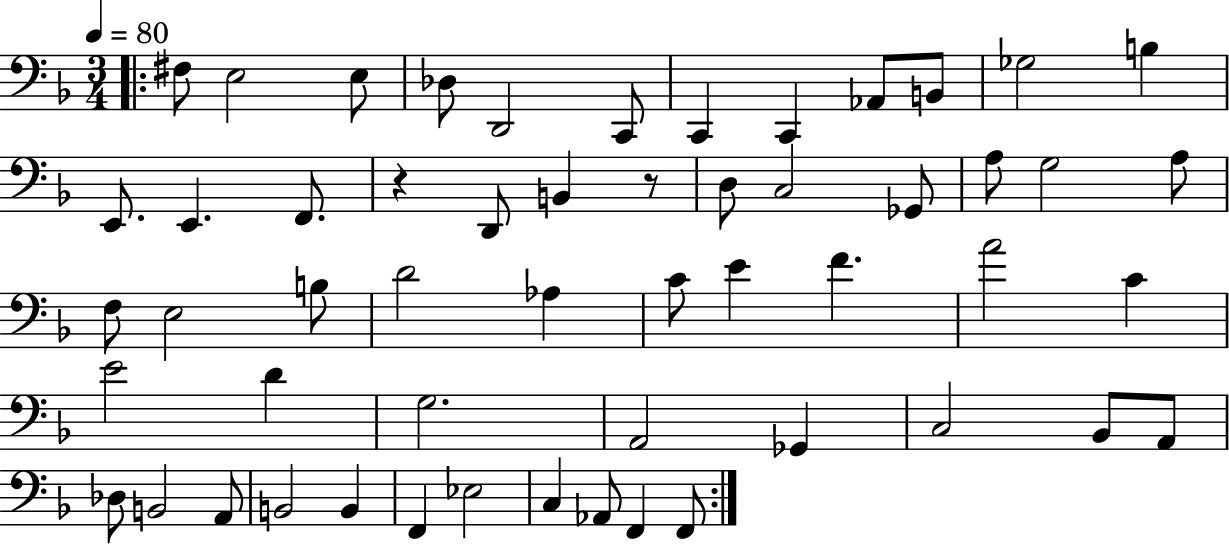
{
  \clef bass
  \numericTimeSignature
  \time 3/4
  \key f \major
  \tempo 4 = 80
  \repeat volta 2 { \bar ".|:" fis8 e2 e8 | des8 d,2 c,8 | c,4 c,4 aes,8 b,8 | ges2 b4 | \break e,8. e,4. f,8. | r4 d,8 b,4 r8 | d8 c2 ges,8 | a8 g2 a8 | \break f8 e2 b8 | d'2 aes4 | c'8 e'4 f'4. | a'2 c'4 | \break e'2 d'4 | g2. | a,2 ges,4 | c2 bes,8 a,8 | \break des8 b,2 a,8 | b,2 b,4 | f,4 ees2 | c4 aes,8 f,4 f,8 | \break }
}